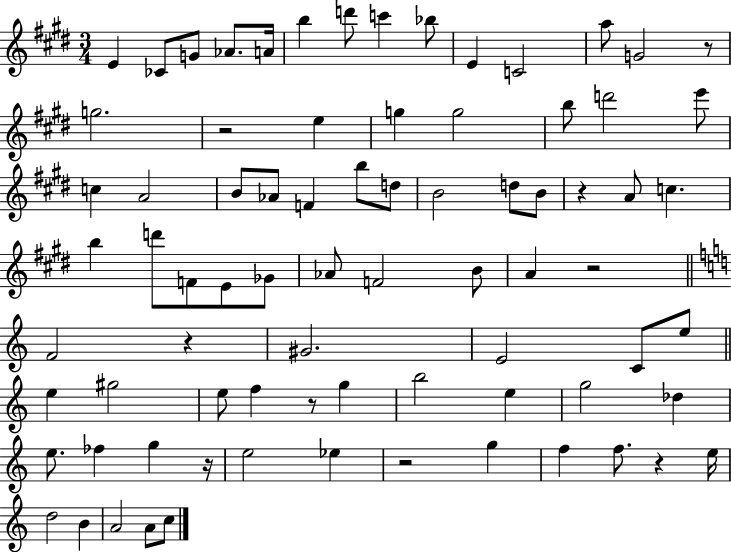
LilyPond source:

{
  \clef treble
  \numericTimeSignature
  \time 3/4
  \key e \major
  e'4 ces'8 g'8 aes'8. a'16 | b''4 d'''8 c'''4 bes''8 | e'4 c'2 | a''8 g'2 r8 | \break g''2. | r2 e''4 | g''4 g''2 | b''8 d'''2 e'''8 | \break c''4 a'2 | b'8 aes'8 f'4 b''8 d''8 | b'2 d''8 b'8 | r4 a'8 c''4. | \break b''4 d'''8 f'8 e'8 ges'8 | aes'8 f'2 b'8 | a'4 r2 | \bar "||" \break \key a \minor f'2 r4 | gis'2. | e'2 c'8 e''8 | \bar "||" \break \key c \major e''4 gis''2 | e''8 f''4 r8 g''4 | b''2 e''4 | g''2 des''4 | \break e''8. fes''4 g''4 r16 | e''2 ees''4 | r2 g''4 | f''4 f''8. r4 e''16 | \break d''2 b'4 | a'2 a'8 c''8 | \bar "|."
}